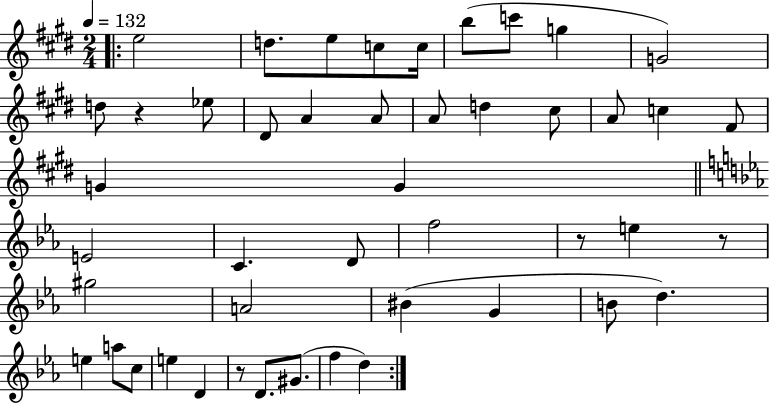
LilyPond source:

{
  \clef treble
  \numericTimeSignature
  \time 2/4
  \key e \major
  \tempo 4 = 132
  \repeat volta 2 { \bar ".|:" e''2 | d''8. e''8 c''8 c''16 | b''8( c'''8 g''4 | g'2) | \break d''8 r4 ees''8 | dis'8 a'4 a'8 | a'8 d''4 cis''8 | a'8 c''4 fis'8 | \break g'4 g'4 | \bar "||" \break \key c \minor e'2 | c'4. d'8 | f''2 | r8 e''4 r8 | \break gis''2 | a'2 | bis'4( g'4 | b'8 d''4.) | \break e''4 a''8 c''8 | e''4 d'4 | r8 d'8. gis'8.( | f''4 d''4) | \break }
}